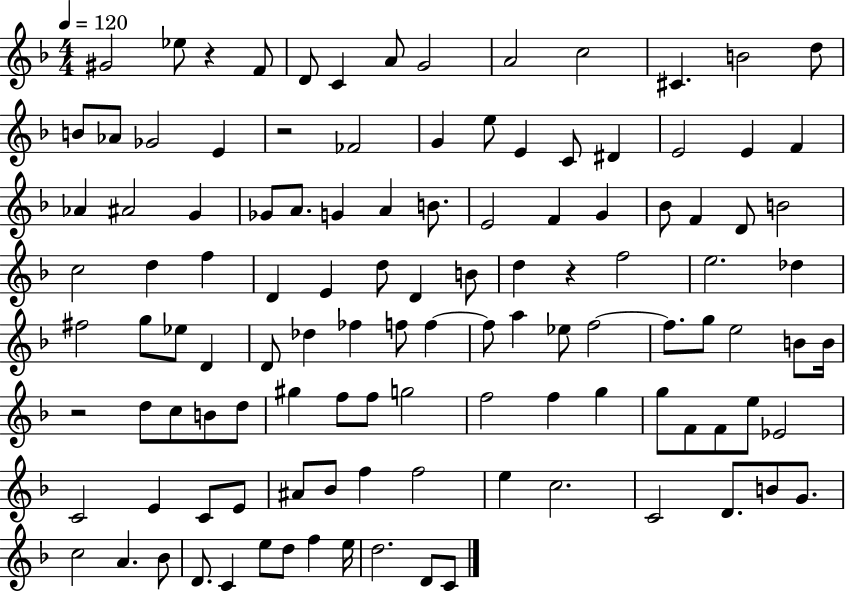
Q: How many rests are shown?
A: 4